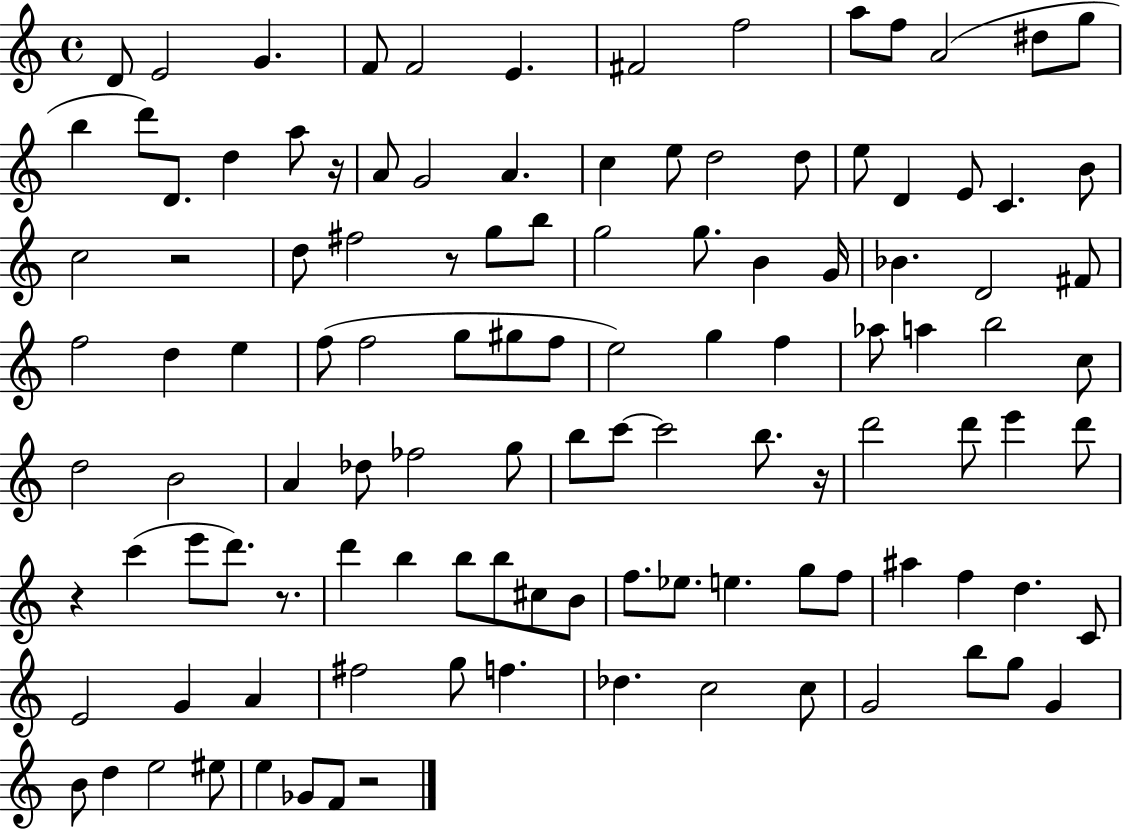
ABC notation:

X:1
T:
M:C
L:1/8
K:C
D E4 G3 | F F4 E3 | ^F4 =f4 | a f (A4 ^d g |
b2 d') D3/2 d2 a z/2 | A G4 A3 | c2 e d4 d | e D2 E C3 B |
c4 z4 | d ^f4 z g b | g4 g3/2 B2 G/2 | _B3 D4 ^F |
f4 d2 e2 | (f f4 g ^g f | e4) g2 f2 | _a =a2 b4 c |
d4 B4 | A2 _d _f4 g | b c'- c'4 b3/2 z/2 | d'4 d' e'2 d' |
z2 (c'2 e' d'3/2) z3/2 | d'2 b2 b b ^c B | f3/2 _e3/2 =e3 g f | ^a2 f2 d3 C |
E4 G2 A2 | ^f4 g =f3 | _d3 c4 c | G4 b g G2 |
B d2 e4 ^e | e2 _G F z4 |]